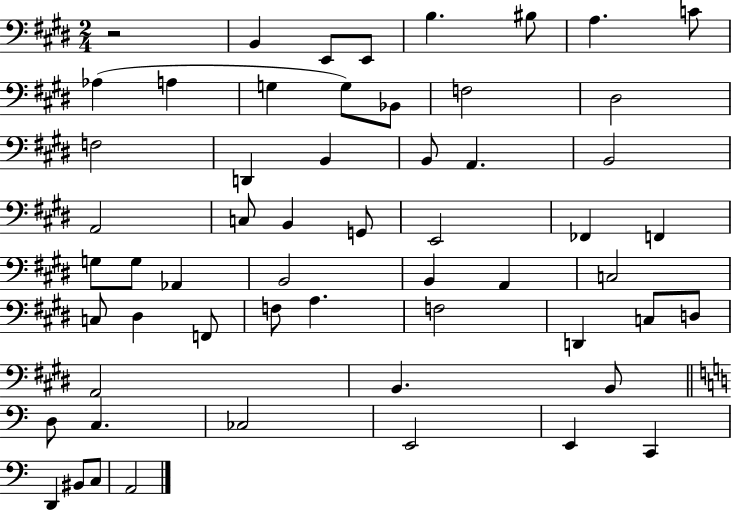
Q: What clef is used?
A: bass